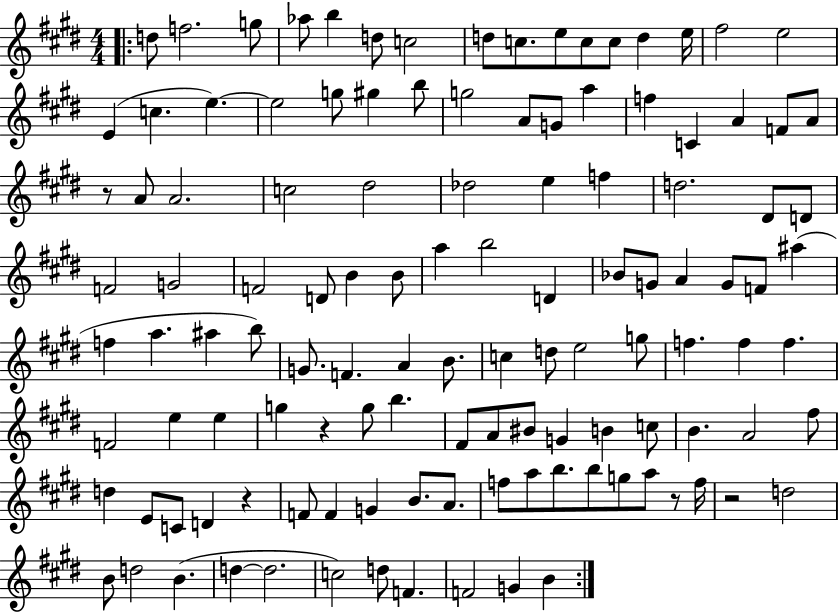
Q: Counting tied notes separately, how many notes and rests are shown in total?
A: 120